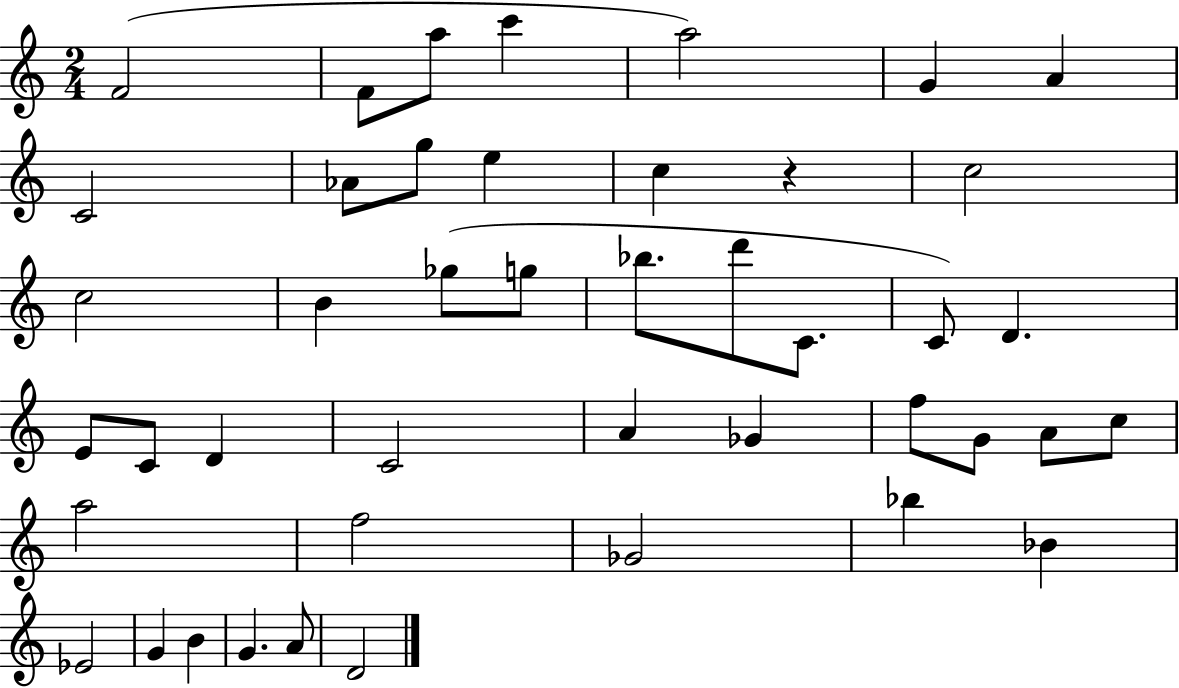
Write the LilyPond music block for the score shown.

{
  \clef treble
  \numericTimeSignature
  \time 2/4
  \key c \major
  f'2( | f'8 a''8 c'''4 | a''2) | g'4 a'4 | \break c'2 | aes'8 g''8 e''4 | c''4 r4 | c''2 | \break c''2 | b'4 ges''8( g''8 | bes''8. d'''8 c'8. | c'8) d'4. | \break e'8 c'8 d'4 | c'2 | a'4 ges'4 | f''8 g'8 a'8 c''8 | \break a''2 | f''2 | ges'2 | bes''4 bes'4 | \break ees'2 | g'4 b'4 | g'4. a'8 | d'2 | \break \bar "|."
}